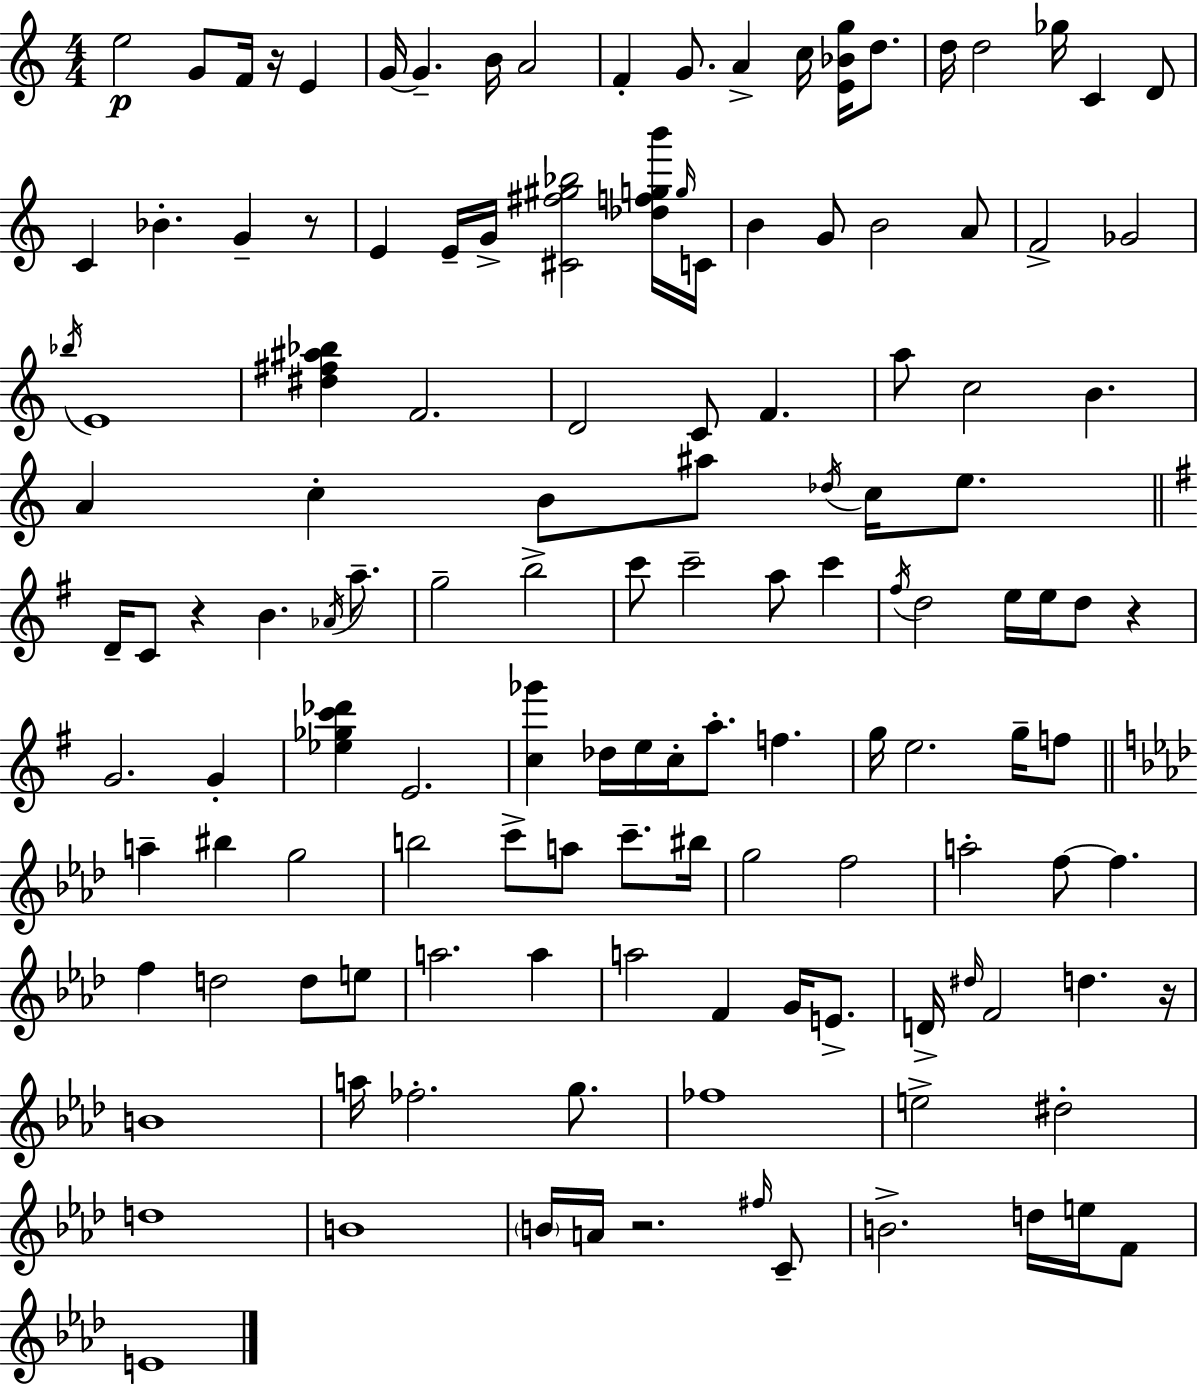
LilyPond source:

{
  \clef treble
  \numericTimeSignature
  \time 4/4
  \key a \minor
  e''2\p g'8 f'16 r16 e'4 | g'16~ g'4.-- b'16 a'2 | f'4-. g'8. a'4-> c''16 <e' bes' g''>16 d''8. | d''16 d''2 ges''16 c'4 d'8 | \break c'4 bes'4.-. g'4-- r8 | e'4 e'16-- g'16-> <cis' fis'' gis'' bes''>2 <des'' f'' g'' b'''>16 \grace { g''16 } c'16 | b'4 g'8 b'2 a'8 | f'2-> ges'2 | \break \acciaccatura { bes''16 } e'1 | <dis'' fis'' ais'' bes''>4 f'2. | d'2 c'8 f'4. | a''8 c''2 b'4. | \break a'4 c''4-. b'8 ais''8 \acciaccatura { des''16 } c''16 e''8. | \bar "||" \break \key e \minor d'16-- c'8 r4 b'4. \acciaccatura { aes'16 } a''8.-- | g''2-- b''2-> | c'''8 c'''2-- a''8 c'''4 | \acciaccatura { fis''16 } d''2 e''16 e''16 d''8 r4 | \break g'2. g'4-. | <ees'' ges'' c''' des'''>4 e'2. | <c'' ges'''>4 des''16 e''16 c''16-. a''8.-. f''4. | g''16 e''2. g''16-- f''8 | \break \bar "||" \break \key f \minor a''4-- bis''4 g''2 | b''2 c'''8-> a''8 c'''8.-- bis''16 | g''2 f''2 | a''2-. f''8~ f''4. | \break f''4 d''2 d''8 e''8 | a''2. a''4 | a''2 f'4 g'16 e'8.-> | d'16-> \grace { dis''16 } f'2 d''4. r16 | \break b'1 | a''16 fes''2.-. g''8. | fes''1 | e''2-> dis''2-. | \break d''1 | b'1 | \parenthesize b'16 a'16 r2. \grace { fis''16 } c'8-- | b'2.-> d''16 e''16 f'8 | \break e'1 | \bar "|."
}